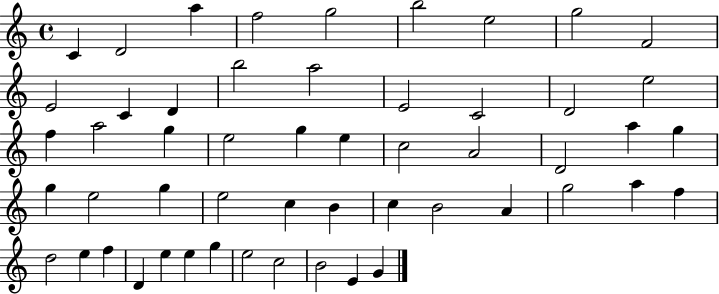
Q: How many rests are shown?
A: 0